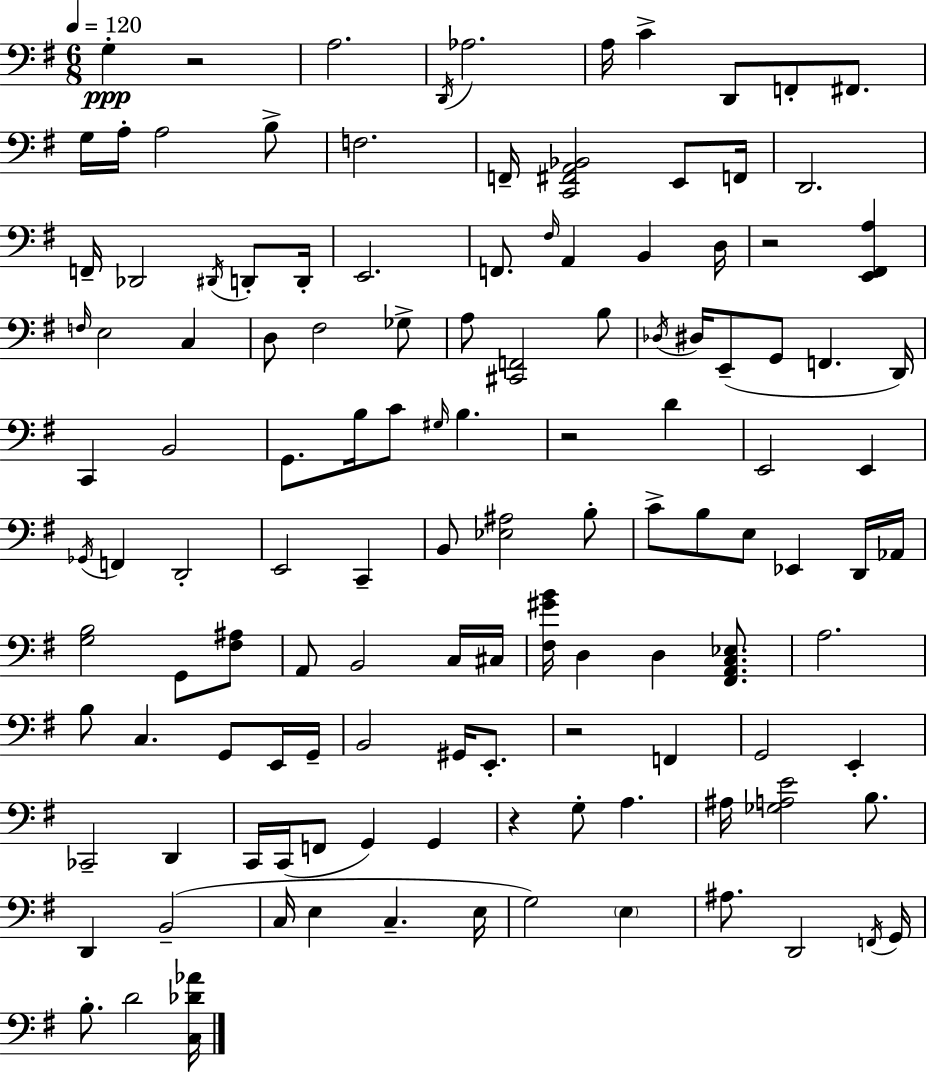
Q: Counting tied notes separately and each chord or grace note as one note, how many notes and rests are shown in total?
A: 125